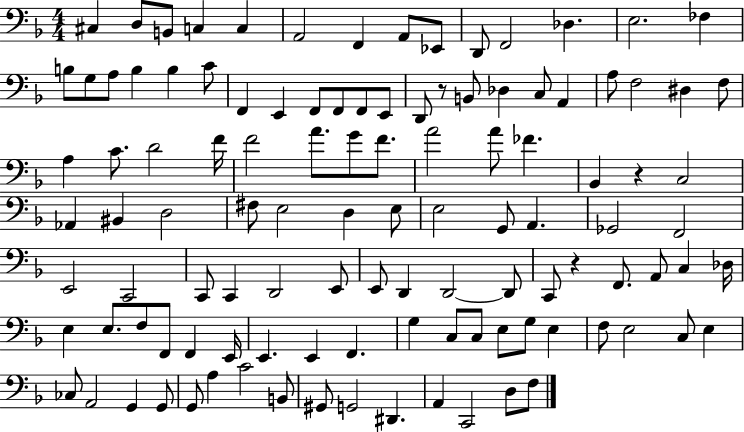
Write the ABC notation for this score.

X:1
T:
M:4/4
L:1/8
K:F clef=bass
^C,2 D, =B,, =C,2 =C,2 | A,,4 F,,2 A,, _E,, | D,, F,,4 _D,3 | E,6 _F,2 |
=B, G, A, =B,2 =B,2 C | F,,2 E,,2 F,, F,, F,, E,, | D,, z =B,, _D,2 C, A,,2 | A, F,4 ^D,2 F, |
A,2 C3/2 D4 F/2 | F4 A3/2 G F3/2 | A4 A _F3 | B,,2 z2 C,4 |
_A,,2 ^B,,2 D,4 | ^F, E,4 D,2 E, | E,4 G,, A,,3 | _G,,4 F,,4 |
E,,4 C,,4 | C,, C,,2 D,,4 E,, | E,, D,,2 D,,4- D,, | C,, z2 F,,3/2 A,, C,2 _D,/2 |
E,2 E,3/2 F, F,, F,,2 E,,/2 | E,,3 E,,2 F,,3 | G,2 C, C, E, G, E,2 | F, E,4 C, E,2 |
_C, A,,4 G,,2 G,, | G,, A,2 C4 =B,, | ^G,, =G,,4 ^D,,3 | A,,2 C,,4 D, F, |]